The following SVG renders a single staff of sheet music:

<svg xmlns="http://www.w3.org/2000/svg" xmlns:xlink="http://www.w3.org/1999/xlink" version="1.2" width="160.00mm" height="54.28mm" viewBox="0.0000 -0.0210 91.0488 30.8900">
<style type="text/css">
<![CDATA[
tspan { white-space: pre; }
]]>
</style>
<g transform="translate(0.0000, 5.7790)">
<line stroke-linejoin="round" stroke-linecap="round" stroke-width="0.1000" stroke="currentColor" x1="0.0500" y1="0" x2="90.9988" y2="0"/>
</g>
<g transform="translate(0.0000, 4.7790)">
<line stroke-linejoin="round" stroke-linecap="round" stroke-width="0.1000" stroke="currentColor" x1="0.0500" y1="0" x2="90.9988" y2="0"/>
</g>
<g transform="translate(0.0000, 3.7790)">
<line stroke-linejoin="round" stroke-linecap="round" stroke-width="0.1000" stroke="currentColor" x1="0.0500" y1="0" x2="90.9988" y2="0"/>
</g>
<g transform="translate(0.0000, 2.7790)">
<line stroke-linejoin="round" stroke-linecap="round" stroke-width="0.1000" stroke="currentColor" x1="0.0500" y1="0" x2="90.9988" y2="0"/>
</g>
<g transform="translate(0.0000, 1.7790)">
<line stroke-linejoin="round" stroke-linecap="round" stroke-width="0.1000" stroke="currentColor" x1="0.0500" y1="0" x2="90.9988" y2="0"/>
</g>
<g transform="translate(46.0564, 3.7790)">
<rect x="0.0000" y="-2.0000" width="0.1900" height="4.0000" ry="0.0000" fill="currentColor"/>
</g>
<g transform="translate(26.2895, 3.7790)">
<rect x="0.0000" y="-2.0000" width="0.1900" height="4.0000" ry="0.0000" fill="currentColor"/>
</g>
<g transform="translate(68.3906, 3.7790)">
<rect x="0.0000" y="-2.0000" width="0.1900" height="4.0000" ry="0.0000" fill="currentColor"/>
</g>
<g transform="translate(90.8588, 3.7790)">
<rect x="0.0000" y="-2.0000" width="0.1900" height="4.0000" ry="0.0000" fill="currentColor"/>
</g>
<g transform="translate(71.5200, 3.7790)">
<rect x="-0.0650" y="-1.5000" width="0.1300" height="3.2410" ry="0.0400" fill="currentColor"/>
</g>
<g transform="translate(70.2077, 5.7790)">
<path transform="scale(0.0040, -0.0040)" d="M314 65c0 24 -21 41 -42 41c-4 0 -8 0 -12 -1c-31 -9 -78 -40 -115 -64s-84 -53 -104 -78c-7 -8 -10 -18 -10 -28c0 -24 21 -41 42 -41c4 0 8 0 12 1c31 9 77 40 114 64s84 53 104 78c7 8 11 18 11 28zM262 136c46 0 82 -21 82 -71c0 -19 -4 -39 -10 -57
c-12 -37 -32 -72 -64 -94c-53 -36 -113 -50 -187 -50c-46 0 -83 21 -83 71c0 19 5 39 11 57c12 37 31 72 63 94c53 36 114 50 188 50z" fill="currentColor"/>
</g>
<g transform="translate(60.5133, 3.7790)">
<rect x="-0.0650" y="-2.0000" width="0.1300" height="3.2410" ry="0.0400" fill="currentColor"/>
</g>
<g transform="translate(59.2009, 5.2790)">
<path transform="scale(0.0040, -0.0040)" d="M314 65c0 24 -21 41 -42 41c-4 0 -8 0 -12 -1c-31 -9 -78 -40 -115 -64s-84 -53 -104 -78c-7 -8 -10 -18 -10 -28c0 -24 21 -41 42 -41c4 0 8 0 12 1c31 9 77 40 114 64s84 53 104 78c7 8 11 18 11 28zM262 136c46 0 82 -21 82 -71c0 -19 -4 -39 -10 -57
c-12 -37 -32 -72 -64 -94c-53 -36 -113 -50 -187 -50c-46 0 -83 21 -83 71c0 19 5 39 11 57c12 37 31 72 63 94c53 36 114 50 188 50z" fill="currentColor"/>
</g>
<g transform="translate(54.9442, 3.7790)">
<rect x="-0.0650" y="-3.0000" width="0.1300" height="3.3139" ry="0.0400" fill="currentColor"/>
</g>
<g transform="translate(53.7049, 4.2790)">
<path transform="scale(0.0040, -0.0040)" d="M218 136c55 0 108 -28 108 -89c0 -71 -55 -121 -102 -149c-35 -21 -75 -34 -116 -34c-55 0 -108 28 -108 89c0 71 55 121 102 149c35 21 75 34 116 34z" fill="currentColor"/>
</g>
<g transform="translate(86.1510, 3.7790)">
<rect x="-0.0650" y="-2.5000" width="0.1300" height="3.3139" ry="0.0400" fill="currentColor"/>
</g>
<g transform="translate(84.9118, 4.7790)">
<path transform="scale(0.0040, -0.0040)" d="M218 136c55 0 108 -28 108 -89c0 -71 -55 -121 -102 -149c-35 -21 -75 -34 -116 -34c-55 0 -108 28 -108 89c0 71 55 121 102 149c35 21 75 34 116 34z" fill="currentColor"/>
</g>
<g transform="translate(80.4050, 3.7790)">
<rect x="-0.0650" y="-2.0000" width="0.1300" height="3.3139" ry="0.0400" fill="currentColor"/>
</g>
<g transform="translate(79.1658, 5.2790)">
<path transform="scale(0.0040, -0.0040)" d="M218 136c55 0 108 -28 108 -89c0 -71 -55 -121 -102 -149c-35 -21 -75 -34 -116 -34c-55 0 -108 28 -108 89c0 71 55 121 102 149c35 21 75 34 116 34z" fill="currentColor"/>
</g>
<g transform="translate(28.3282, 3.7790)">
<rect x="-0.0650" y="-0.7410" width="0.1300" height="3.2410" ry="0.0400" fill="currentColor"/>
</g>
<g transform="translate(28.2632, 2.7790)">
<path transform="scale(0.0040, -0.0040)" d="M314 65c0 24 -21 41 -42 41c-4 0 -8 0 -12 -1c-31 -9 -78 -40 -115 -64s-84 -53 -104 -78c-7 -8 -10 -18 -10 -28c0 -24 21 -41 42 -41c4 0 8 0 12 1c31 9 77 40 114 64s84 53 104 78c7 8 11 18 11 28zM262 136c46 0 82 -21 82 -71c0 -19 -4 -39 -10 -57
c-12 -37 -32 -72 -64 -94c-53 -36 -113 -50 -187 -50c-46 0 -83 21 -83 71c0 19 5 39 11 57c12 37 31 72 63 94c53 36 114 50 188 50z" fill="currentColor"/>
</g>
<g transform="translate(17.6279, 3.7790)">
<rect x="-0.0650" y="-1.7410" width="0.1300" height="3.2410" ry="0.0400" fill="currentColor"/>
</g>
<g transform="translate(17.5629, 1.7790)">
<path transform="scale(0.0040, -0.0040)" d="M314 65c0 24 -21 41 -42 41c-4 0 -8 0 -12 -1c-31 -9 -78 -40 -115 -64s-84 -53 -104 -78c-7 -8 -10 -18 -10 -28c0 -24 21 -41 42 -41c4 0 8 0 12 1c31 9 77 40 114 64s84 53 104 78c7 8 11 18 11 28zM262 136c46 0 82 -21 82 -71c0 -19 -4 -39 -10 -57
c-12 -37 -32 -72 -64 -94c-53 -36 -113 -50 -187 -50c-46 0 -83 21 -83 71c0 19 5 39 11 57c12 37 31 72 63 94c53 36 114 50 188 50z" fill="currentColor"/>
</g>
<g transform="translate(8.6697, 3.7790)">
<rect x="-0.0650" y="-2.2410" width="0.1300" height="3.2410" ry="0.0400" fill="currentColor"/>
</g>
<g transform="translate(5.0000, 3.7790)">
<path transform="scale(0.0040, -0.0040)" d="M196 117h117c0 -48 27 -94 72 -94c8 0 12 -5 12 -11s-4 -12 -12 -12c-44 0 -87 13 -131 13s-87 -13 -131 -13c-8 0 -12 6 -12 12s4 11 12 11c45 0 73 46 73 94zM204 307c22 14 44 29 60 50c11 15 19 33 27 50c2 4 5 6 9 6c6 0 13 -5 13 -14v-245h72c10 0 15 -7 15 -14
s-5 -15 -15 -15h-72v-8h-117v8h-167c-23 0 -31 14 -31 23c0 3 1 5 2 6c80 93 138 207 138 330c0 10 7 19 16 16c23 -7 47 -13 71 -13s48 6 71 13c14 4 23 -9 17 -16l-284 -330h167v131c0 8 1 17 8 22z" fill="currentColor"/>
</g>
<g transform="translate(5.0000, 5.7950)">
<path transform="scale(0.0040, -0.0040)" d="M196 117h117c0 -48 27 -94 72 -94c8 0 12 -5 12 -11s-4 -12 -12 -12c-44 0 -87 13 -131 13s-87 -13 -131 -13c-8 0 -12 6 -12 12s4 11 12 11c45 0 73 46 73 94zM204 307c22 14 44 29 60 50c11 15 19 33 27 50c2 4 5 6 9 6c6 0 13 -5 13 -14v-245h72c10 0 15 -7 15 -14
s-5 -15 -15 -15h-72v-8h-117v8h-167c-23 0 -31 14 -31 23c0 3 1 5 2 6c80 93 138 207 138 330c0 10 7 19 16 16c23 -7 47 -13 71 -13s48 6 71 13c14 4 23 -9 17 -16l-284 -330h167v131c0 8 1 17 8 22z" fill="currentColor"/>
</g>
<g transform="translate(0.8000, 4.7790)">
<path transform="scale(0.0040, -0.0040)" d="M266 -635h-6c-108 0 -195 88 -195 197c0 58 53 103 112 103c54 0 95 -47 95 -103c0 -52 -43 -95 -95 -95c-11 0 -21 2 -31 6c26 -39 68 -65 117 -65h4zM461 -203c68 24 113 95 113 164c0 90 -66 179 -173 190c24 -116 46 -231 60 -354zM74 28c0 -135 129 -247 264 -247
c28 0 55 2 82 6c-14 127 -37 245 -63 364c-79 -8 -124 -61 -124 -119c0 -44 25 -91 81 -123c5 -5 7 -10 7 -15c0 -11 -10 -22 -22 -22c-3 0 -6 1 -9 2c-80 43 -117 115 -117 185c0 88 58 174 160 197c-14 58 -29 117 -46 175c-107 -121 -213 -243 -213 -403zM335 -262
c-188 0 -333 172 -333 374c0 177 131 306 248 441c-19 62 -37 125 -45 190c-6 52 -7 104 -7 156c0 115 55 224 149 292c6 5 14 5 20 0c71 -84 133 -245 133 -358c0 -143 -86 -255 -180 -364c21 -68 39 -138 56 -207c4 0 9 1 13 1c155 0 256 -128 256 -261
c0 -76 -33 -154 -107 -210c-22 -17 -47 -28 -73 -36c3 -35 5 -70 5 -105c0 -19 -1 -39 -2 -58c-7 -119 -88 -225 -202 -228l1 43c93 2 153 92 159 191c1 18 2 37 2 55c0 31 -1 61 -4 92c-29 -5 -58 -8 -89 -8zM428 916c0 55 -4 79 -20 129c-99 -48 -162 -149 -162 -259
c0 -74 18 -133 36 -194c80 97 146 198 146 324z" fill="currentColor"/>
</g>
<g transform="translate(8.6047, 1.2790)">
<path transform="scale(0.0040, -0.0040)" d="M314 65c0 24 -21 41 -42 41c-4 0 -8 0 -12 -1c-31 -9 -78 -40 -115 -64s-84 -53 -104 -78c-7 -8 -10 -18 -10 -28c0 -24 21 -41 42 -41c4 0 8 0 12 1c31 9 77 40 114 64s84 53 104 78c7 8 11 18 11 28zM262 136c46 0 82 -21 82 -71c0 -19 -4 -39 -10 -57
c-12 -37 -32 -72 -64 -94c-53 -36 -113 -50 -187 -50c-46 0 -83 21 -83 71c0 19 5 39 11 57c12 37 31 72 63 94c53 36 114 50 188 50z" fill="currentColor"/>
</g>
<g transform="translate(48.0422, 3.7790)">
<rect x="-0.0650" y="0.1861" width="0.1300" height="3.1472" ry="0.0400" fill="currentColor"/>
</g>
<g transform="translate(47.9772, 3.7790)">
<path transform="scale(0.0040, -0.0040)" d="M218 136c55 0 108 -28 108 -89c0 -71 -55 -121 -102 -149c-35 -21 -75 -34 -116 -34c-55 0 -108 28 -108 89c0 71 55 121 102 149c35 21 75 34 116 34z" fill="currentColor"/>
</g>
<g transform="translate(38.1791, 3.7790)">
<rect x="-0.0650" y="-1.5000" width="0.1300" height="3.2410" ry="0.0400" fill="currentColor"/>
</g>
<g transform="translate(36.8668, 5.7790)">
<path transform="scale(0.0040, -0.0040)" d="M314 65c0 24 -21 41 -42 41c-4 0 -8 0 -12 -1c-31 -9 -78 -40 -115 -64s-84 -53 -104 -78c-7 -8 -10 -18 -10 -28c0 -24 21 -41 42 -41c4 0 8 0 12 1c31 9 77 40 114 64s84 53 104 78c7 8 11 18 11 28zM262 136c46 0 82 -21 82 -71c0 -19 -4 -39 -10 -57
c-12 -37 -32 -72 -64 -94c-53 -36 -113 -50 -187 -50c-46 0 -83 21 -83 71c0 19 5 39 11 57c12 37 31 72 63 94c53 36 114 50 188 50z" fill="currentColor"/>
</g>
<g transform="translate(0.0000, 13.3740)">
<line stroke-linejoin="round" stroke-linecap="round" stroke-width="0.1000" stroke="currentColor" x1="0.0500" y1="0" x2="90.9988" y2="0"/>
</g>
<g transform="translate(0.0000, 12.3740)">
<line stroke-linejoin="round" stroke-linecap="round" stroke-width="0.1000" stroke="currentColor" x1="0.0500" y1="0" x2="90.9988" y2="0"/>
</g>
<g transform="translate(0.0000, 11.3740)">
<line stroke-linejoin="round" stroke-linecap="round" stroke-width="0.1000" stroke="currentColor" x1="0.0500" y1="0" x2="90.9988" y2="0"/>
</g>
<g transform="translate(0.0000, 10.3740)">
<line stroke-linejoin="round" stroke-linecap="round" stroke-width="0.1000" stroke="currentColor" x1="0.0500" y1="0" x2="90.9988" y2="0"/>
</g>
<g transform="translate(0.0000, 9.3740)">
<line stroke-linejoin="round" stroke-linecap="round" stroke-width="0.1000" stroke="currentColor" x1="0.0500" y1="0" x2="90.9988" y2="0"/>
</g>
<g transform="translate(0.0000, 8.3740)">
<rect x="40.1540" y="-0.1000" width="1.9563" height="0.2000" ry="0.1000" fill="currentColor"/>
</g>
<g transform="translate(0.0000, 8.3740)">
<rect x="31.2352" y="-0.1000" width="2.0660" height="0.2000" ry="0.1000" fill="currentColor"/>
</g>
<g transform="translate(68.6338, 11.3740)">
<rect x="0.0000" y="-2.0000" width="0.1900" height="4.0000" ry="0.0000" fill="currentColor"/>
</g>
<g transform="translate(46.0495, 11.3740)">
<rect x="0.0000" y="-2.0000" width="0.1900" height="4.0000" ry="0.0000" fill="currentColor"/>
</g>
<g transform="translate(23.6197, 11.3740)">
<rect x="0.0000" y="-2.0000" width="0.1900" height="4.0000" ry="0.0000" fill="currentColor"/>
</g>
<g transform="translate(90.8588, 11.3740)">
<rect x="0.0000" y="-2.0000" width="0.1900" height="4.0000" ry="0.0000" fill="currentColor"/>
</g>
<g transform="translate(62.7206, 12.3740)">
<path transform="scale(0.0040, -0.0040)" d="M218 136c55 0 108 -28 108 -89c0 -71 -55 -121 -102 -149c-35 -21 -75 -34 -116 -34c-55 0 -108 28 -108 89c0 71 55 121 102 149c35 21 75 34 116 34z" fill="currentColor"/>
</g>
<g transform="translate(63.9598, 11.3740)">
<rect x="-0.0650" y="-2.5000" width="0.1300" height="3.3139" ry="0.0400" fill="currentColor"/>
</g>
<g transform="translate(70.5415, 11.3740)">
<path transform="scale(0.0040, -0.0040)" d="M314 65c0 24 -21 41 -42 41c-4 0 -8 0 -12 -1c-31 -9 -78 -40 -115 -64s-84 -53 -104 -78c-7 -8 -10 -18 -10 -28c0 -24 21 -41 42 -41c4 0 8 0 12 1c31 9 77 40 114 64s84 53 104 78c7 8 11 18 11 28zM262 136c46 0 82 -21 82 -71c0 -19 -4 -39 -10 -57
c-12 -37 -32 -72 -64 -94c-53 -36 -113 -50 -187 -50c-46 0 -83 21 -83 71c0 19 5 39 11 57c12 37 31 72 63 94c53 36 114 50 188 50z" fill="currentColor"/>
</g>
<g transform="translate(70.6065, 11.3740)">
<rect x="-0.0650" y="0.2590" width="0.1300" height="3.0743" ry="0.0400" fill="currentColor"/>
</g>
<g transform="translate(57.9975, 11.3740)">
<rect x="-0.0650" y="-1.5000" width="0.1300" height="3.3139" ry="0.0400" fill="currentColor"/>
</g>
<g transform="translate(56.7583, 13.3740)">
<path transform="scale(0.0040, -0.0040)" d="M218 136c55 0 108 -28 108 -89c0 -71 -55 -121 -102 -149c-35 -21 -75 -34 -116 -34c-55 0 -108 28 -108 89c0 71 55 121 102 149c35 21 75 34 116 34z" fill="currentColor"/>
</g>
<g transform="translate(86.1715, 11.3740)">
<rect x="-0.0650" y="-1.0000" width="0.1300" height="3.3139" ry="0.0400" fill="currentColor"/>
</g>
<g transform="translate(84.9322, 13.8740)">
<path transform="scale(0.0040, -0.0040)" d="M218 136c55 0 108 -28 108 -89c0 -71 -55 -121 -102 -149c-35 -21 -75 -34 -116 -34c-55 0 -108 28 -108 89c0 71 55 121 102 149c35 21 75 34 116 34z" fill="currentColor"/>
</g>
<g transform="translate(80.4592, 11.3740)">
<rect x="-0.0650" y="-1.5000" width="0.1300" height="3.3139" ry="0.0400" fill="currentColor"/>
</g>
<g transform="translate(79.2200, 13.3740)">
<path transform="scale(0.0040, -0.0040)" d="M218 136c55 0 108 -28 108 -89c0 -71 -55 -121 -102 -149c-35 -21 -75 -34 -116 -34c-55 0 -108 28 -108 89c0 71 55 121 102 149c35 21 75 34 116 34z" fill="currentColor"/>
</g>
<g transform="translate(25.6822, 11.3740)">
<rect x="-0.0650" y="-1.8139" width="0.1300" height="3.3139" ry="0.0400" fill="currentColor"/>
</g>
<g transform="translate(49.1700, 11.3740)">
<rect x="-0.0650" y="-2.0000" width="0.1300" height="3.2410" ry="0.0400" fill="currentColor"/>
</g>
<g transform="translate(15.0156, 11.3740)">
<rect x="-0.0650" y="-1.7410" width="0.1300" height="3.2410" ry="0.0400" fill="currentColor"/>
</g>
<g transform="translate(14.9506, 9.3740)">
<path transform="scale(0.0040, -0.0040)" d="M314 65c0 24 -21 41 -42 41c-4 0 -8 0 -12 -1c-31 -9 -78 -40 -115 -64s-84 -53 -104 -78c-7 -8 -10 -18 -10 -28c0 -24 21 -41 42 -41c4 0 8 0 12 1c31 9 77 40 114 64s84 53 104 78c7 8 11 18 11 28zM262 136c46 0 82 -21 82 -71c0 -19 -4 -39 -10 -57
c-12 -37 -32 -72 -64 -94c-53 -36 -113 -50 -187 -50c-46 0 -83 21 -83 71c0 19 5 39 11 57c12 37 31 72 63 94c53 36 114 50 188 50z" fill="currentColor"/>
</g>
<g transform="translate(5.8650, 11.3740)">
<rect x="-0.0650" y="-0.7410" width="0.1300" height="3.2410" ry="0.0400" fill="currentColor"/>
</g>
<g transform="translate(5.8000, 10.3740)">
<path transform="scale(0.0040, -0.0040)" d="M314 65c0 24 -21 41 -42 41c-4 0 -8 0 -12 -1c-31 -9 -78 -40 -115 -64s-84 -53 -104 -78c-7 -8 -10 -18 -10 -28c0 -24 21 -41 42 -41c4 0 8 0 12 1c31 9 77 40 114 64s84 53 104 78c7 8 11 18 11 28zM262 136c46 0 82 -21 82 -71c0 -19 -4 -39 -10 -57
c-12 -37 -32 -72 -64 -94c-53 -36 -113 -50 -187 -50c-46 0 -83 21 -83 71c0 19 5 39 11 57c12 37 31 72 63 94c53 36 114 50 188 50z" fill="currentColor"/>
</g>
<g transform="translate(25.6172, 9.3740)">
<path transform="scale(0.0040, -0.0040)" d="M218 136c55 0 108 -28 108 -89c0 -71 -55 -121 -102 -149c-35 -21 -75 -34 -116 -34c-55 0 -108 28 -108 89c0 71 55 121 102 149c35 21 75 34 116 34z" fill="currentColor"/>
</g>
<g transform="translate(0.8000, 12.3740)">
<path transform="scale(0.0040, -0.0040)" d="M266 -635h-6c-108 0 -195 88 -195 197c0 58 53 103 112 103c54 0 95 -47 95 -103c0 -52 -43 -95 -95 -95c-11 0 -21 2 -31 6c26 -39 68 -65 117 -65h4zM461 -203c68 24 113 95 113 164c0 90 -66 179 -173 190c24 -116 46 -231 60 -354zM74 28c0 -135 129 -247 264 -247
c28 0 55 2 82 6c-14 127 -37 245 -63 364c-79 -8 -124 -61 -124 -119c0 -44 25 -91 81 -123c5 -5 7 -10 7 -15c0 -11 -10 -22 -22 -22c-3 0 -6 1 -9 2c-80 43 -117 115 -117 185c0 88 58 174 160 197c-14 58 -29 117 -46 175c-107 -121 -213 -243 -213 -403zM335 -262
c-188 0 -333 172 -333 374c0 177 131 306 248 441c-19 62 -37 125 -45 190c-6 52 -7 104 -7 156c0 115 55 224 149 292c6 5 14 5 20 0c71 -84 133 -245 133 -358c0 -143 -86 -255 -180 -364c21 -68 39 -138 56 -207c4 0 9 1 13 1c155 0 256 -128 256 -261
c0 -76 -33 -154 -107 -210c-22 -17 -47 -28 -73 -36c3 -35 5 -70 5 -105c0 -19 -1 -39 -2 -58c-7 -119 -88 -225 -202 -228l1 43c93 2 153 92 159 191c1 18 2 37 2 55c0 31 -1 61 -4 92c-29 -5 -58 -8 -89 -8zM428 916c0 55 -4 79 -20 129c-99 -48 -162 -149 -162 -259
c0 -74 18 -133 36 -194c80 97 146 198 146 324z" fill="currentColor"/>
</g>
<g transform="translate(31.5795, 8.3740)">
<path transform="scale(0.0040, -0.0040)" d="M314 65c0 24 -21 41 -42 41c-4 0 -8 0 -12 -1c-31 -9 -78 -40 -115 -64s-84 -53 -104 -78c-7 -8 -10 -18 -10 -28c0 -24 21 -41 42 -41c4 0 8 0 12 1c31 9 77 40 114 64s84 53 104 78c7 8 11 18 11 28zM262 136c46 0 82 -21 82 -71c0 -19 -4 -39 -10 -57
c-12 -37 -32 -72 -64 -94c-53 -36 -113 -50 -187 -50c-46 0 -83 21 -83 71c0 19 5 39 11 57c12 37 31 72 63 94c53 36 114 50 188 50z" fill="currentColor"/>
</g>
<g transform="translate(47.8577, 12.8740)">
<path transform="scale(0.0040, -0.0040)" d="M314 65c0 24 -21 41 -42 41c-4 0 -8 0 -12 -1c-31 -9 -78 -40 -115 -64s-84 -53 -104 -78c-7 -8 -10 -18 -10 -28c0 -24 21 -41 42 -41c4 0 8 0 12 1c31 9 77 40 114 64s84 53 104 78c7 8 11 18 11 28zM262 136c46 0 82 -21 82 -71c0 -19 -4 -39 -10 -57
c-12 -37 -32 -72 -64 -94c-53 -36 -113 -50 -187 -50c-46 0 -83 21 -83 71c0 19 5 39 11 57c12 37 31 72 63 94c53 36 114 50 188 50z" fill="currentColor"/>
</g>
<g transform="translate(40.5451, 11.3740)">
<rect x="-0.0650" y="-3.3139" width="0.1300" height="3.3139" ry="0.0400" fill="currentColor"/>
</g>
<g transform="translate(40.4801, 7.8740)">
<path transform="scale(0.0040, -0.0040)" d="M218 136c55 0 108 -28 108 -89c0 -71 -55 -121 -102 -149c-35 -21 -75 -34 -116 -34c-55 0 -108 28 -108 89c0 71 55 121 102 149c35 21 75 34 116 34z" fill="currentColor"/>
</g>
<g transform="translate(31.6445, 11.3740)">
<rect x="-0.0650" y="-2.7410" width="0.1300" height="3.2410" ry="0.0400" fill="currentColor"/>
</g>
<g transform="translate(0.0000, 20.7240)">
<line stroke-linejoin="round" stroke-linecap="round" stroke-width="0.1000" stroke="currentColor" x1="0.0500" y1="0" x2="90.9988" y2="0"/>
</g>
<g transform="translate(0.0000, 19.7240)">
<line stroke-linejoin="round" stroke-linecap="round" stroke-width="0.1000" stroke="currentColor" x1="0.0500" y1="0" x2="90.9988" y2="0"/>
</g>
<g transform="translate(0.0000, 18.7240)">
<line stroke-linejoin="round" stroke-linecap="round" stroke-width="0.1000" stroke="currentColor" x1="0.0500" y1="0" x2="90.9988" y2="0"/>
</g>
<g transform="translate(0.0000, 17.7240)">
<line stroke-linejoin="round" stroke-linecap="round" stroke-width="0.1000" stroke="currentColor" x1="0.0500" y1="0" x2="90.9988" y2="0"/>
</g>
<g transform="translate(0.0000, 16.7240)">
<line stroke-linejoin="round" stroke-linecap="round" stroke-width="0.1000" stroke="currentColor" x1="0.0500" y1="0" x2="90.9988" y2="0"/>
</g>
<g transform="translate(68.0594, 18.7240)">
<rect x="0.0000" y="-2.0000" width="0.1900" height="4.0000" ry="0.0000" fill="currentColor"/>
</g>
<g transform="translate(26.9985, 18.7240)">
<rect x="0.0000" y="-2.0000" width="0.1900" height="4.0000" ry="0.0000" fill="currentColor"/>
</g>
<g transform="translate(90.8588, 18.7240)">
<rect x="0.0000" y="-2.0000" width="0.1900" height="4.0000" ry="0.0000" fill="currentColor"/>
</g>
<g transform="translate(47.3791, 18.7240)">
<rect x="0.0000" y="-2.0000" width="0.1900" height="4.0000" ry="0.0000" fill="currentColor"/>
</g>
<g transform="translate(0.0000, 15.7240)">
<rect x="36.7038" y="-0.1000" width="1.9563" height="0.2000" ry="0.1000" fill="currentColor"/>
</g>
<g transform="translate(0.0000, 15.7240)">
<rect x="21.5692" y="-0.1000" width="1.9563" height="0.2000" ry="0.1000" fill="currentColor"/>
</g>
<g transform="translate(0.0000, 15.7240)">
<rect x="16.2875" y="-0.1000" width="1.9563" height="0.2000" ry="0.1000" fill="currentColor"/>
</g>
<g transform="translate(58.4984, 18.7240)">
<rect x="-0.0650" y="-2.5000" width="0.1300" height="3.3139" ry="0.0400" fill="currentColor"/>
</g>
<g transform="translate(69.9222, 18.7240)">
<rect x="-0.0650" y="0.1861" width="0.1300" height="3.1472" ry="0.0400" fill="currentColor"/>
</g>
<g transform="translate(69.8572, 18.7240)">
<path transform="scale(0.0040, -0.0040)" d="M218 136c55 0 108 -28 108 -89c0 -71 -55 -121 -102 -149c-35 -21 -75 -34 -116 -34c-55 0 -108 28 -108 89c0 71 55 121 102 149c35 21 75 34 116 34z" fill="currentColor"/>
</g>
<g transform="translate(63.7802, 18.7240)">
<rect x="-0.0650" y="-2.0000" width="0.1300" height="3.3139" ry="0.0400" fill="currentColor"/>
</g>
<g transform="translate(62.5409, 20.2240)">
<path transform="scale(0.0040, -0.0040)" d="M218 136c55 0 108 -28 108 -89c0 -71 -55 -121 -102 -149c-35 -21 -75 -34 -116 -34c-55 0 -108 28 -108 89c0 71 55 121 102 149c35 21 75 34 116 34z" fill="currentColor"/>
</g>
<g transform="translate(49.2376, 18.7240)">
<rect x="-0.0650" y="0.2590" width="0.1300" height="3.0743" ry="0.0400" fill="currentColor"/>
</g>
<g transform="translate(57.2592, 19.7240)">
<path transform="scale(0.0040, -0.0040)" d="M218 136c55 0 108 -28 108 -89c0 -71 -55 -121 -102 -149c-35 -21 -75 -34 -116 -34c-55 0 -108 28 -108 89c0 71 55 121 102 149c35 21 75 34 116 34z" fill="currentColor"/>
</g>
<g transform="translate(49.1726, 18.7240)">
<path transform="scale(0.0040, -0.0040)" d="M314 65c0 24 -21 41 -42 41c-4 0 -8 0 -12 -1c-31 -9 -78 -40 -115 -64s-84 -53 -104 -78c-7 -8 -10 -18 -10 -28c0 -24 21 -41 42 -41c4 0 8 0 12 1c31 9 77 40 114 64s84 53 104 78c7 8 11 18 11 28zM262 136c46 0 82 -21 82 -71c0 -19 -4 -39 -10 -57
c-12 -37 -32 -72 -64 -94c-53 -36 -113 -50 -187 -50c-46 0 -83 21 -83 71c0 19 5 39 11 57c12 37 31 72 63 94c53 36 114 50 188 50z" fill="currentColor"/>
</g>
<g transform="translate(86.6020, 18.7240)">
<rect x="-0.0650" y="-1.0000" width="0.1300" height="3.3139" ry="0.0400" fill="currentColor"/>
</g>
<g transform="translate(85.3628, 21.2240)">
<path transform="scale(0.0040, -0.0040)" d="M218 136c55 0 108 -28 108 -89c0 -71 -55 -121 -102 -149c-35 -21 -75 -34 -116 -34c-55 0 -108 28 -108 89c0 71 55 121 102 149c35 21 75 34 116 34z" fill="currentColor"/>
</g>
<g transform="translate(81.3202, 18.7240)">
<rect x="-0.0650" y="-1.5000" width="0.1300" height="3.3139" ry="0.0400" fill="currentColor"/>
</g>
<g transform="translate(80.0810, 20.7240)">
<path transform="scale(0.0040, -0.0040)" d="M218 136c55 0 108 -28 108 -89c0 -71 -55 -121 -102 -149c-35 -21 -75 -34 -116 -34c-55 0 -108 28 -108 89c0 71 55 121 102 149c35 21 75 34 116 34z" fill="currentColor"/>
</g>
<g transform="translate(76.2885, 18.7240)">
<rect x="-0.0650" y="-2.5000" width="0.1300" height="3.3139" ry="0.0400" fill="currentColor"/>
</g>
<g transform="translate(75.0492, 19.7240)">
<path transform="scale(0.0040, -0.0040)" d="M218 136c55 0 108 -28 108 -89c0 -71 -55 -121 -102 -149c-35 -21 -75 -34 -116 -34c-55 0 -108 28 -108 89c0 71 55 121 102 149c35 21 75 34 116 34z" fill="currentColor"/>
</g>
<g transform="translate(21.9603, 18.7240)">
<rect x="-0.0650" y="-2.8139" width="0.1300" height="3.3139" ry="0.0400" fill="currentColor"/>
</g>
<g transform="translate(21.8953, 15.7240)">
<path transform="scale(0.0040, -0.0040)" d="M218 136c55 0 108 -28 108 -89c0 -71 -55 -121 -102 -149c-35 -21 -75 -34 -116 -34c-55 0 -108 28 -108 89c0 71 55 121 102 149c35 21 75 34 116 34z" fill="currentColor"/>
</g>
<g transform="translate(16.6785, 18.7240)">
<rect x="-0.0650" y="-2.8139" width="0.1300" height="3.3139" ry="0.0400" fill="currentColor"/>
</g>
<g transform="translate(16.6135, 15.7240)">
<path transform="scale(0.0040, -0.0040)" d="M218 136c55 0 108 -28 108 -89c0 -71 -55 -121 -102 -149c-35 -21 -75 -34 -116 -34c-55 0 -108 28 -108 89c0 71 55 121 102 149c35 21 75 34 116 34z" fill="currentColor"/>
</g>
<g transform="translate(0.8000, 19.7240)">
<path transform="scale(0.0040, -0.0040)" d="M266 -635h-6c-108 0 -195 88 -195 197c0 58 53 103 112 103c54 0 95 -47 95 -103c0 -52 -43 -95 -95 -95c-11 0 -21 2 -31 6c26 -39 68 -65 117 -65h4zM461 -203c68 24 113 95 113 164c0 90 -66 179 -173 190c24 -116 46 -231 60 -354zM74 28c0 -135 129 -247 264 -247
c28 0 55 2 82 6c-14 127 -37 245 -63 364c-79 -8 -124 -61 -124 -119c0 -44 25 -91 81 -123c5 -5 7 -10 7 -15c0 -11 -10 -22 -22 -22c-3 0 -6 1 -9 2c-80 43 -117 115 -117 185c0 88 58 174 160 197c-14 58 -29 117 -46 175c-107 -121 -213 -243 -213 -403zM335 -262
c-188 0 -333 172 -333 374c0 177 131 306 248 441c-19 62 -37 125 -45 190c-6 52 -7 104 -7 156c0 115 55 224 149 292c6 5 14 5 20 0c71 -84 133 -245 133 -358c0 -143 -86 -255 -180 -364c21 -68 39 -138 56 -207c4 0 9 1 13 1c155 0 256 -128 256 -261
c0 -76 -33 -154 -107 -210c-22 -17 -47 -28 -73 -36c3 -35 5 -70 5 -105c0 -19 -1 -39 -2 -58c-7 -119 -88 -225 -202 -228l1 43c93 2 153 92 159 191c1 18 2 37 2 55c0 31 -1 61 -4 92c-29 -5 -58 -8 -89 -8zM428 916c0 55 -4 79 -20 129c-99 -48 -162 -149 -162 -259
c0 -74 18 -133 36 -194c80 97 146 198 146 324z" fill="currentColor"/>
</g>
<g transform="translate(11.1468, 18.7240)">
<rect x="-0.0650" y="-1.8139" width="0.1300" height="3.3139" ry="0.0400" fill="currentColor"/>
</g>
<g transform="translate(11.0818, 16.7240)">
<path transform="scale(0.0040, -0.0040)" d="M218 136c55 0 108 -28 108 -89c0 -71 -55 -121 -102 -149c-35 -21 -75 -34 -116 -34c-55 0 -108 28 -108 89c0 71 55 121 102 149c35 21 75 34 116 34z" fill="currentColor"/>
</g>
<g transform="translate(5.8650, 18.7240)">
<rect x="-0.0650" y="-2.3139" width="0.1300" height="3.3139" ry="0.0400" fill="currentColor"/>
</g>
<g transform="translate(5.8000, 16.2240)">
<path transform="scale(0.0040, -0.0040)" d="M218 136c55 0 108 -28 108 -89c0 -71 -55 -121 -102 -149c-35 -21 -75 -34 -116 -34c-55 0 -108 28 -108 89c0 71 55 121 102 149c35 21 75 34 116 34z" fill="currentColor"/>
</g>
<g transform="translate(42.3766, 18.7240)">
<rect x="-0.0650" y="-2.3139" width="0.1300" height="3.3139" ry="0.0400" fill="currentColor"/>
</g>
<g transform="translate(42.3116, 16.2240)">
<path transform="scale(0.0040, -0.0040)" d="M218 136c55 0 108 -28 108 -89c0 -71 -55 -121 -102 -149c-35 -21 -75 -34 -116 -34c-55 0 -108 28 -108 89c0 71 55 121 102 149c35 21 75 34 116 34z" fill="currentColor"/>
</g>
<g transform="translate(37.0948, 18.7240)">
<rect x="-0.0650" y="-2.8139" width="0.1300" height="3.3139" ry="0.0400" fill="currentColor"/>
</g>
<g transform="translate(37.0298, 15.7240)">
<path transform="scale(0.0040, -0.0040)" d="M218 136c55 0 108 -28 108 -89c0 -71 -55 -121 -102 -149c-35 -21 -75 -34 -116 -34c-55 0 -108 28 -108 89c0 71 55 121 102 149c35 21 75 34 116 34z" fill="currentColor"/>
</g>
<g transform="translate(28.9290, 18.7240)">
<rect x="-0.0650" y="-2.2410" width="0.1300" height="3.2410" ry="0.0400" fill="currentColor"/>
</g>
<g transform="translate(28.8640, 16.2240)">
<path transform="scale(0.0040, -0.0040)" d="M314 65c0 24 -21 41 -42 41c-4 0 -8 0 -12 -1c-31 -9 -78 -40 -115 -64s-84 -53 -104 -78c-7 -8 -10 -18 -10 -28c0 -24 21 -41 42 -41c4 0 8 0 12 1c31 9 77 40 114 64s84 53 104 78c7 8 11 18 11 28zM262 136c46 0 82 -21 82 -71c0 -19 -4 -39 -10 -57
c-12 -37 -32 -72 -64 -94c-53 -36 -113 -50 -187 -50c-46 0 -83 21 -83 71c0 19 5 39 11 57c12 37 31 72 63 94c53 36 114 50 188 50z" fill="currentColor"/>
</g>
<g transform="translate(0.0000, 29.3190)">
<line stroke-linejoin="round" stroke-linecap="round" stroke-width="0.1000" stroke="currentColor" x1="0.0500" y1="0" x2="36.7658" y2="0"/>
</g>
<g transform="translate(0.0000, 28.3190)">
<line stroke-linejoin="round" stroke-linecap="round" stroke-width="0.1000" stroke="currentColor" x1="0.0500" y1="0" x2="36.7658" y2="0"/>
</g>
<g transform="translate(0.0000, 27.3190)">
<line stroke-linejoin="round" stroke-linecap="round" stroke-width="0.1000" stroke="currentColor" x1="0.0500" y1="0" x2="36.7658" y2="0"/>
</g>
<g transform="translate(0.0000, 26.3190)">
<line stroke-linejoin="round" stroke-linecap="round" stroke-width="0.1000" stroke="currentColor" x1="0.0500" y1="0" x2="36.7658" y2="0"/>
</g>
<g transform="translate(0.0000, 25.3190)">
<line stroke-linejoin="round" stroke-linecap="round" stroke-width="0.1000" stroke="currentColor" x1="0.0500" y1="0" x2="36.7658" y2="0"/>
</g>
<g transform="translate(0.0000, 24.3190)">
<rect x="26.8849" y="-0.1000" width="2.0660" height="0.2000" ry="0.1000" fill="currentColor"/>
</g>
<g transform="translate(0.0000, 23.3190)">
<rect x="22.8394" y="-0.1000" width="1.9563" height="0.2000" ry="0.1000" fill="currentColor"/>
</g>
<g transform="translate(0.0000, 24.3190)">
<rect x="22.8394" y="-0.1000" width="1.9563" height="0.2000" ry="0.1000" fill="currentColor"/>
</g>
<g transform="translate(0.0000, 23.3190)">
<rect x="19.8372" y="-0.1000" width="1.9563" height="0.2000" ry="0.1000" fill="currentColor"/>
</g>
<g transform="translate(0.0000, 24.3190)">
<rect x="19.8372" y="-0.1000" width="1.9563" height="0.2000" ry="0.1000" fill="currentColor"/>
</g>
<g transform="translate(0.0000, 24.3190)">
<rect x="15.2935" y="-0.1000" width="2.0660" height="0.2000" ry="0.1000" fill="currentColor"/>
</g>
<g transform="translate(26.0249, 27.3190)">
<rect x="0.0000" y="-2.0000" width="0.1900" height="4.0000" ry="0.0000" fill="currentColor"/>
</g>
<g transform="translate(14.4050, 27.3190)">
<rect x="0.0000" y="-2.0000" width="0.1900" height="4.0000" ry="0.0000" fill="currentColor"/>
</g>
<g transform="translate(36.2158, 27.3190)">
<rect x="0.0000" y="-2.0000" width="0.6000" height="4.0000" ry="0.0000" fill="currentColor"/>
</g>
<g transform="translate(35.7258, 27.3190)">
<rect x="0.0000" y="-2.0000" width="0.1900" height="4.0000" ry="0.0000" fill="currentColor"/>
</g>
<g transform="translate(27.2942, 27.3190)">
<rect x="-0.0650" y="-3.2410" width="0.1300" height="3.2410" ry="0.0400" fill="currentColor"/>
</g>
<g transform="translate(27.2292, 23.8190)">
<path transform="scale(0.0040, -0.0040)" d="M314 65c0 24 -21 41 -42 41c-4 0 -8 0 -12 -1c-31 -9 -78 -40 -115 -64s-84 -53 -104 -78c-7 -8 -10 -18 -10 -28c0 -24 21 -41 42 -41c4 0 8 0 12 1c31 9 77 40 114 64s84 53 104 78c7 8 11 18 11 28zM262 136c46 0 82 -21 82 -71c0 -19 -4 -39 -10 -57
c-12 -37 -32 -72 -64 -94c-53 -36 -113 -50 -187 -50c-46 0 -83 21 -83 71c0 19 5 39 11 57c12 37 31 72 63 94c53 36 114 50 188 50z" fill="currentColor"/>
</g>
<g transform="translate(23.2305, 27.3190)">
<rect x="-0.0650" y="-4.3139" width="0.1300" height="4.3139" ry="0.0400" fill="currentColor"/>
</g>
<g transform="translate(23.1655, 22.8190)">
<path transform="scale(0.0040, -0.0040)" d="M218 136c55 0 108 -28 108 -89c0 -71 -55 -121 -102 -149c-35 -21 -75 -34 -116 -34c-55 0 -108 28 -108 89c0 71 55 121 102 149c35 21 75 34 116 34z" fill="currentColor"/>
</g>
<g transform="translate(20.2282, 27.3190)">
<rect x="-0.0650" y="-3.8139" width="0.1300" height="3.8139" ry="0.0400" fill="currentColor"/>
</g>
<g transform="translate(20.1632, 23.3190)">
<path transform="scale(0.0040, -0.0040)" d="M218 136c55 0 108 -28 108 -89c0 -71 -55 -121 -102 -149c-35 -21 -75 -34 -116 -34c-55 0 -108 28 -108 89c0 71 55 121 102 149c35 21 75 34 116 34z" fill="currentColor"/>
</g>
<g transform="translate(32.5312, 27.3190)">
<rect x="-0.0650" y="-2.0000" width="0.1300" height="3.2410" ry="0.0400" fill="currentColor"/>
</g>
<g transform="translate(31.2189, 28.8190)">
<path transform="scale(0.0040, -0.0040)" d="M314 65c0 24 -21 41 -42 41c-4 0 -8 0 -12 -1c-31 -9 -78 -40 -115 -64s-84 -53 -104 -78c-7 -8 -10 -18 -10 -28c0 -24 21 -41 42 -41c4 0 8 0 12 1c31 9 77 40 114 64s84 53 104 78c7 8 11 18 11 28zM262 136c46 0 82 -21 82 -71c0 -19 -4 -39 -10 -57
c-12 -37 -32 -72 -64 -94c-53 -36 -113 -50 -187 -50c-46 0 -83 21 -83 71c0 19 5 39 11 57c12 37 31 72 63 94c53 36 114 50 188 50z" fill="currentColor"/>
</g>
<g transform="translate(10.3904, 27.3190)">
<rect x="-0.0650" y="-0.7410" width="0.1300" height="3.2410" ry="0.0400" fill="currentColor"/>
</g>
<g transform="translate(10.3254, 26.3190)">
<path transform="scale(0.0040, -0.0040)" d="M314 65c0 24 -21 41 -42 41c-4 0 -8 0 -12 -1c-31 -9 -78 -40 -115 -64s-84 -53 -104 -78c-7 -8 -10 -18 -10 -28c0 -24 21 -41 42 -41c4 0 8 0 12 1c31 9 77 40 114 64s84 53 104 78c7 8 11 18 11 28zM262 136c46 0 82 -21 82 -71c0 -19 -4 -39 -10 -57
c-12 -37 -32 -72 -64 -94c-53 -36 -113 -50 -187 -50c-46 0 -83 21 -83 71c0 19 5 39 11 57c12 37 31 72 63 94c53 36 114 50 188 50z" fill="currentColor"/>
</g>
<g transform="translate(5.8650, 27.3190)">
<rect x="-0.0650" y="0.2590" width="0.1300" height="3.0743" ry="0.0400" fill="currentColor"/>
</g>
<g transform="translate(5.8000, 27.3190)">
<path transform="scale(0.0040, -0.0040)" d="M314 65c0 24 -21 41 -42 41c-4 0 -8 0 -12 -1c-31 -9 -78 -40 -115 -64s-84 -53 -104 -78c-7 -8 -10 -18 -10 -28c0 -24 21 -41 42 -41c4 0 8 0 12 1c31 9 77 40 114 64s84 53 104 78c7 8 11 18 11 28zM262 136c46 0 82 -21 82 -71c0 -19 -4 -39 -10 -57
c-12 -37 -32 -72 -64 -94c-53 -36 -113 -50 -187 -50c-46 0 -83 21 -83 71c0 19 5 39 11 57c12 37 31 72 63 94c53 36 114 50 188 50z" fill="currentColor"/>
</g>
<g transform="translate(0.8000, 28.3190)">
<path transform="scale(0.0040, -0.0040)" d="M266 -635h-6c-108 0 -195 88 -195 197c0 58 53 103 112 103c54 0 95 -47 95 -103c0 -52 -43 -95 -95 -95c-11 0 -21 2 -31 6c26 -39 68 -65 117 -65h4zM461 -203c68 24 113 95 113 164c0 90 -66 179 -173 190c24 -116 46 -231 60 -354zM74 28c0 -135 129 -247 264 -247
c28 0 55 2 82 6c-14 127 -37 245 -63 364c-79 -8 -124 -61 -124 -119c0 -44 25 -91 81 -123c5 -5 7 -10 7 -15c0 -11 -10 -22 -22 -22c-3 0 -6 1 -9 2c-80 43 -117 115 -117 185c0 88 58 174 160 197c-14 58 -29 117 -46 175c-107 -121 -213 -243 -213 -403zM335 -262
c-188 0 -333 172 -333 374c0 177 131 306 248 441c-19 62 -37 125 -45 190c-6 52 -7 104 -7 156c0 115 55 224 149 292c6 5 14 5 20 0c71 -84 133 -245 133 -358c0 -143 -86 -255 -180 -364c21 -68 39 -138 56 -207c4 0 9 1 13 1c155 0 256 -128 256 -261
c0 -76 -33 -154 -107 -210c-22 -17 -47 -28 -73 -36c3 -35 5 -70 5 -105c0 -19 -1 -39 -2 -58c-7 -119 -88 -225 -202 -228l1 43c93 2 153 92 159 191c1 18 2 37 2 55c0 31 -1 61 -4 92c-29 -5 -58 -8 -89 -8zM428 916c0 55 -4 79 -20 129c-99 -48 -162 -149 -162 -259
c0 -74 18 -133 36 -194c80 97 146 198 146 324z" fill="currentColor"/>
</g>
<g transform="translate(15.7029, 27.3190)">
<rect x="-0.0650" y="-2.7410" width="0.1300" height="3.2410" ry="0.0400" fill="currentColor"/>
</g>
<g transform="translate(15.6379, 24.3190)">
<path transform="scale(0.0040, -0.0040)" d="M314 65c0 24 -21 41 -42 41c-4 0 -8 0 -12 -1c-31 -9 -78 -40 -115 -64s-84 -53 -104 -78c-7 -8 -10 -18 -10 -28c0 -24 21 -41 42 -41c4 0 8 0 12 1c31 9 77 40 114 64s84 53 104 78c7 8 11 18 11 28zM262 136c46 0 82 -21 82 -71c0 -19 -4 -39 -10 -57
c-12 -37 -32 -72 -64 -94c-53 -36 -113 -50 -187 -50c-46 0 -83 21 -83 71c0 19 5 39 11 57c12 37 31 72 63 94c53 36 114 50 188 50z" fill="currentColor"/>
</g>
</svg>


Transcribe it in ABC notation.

X:1
T:
M:4/4
L:1/8
K:C
g4 f4 | d4 E4 | B2 A2 F4 | E4 F2 G2 |
d4 f4 | f2 a4 b2 | F4 E2 G2 | B4 E2 D2 |
g2 f2 a2 a2 | g4 a2 g2 | B4 G2 F2 | B2 G2 E2 D2 |
B4 d4 | a4 c'2 d'2 | b4 F4 |]